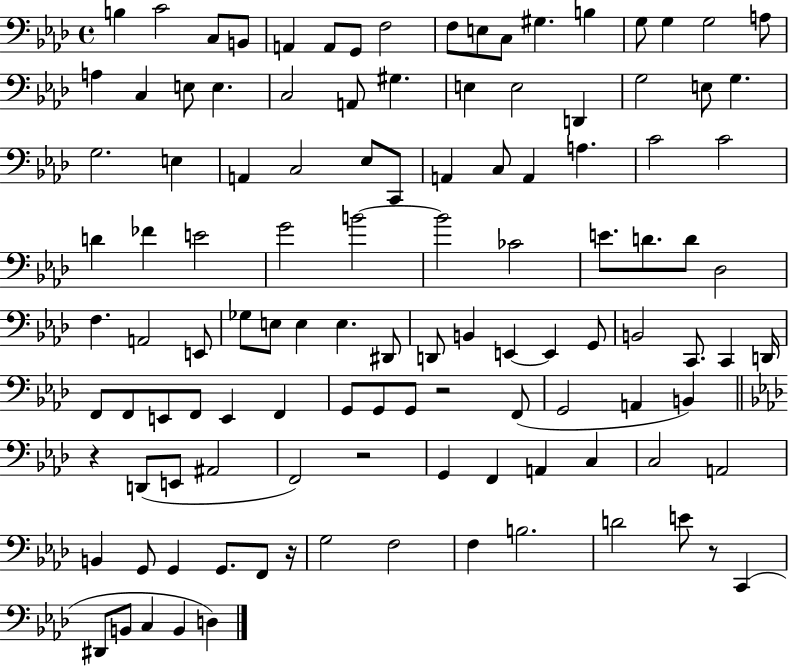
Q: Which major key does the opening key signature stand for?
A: Ab major